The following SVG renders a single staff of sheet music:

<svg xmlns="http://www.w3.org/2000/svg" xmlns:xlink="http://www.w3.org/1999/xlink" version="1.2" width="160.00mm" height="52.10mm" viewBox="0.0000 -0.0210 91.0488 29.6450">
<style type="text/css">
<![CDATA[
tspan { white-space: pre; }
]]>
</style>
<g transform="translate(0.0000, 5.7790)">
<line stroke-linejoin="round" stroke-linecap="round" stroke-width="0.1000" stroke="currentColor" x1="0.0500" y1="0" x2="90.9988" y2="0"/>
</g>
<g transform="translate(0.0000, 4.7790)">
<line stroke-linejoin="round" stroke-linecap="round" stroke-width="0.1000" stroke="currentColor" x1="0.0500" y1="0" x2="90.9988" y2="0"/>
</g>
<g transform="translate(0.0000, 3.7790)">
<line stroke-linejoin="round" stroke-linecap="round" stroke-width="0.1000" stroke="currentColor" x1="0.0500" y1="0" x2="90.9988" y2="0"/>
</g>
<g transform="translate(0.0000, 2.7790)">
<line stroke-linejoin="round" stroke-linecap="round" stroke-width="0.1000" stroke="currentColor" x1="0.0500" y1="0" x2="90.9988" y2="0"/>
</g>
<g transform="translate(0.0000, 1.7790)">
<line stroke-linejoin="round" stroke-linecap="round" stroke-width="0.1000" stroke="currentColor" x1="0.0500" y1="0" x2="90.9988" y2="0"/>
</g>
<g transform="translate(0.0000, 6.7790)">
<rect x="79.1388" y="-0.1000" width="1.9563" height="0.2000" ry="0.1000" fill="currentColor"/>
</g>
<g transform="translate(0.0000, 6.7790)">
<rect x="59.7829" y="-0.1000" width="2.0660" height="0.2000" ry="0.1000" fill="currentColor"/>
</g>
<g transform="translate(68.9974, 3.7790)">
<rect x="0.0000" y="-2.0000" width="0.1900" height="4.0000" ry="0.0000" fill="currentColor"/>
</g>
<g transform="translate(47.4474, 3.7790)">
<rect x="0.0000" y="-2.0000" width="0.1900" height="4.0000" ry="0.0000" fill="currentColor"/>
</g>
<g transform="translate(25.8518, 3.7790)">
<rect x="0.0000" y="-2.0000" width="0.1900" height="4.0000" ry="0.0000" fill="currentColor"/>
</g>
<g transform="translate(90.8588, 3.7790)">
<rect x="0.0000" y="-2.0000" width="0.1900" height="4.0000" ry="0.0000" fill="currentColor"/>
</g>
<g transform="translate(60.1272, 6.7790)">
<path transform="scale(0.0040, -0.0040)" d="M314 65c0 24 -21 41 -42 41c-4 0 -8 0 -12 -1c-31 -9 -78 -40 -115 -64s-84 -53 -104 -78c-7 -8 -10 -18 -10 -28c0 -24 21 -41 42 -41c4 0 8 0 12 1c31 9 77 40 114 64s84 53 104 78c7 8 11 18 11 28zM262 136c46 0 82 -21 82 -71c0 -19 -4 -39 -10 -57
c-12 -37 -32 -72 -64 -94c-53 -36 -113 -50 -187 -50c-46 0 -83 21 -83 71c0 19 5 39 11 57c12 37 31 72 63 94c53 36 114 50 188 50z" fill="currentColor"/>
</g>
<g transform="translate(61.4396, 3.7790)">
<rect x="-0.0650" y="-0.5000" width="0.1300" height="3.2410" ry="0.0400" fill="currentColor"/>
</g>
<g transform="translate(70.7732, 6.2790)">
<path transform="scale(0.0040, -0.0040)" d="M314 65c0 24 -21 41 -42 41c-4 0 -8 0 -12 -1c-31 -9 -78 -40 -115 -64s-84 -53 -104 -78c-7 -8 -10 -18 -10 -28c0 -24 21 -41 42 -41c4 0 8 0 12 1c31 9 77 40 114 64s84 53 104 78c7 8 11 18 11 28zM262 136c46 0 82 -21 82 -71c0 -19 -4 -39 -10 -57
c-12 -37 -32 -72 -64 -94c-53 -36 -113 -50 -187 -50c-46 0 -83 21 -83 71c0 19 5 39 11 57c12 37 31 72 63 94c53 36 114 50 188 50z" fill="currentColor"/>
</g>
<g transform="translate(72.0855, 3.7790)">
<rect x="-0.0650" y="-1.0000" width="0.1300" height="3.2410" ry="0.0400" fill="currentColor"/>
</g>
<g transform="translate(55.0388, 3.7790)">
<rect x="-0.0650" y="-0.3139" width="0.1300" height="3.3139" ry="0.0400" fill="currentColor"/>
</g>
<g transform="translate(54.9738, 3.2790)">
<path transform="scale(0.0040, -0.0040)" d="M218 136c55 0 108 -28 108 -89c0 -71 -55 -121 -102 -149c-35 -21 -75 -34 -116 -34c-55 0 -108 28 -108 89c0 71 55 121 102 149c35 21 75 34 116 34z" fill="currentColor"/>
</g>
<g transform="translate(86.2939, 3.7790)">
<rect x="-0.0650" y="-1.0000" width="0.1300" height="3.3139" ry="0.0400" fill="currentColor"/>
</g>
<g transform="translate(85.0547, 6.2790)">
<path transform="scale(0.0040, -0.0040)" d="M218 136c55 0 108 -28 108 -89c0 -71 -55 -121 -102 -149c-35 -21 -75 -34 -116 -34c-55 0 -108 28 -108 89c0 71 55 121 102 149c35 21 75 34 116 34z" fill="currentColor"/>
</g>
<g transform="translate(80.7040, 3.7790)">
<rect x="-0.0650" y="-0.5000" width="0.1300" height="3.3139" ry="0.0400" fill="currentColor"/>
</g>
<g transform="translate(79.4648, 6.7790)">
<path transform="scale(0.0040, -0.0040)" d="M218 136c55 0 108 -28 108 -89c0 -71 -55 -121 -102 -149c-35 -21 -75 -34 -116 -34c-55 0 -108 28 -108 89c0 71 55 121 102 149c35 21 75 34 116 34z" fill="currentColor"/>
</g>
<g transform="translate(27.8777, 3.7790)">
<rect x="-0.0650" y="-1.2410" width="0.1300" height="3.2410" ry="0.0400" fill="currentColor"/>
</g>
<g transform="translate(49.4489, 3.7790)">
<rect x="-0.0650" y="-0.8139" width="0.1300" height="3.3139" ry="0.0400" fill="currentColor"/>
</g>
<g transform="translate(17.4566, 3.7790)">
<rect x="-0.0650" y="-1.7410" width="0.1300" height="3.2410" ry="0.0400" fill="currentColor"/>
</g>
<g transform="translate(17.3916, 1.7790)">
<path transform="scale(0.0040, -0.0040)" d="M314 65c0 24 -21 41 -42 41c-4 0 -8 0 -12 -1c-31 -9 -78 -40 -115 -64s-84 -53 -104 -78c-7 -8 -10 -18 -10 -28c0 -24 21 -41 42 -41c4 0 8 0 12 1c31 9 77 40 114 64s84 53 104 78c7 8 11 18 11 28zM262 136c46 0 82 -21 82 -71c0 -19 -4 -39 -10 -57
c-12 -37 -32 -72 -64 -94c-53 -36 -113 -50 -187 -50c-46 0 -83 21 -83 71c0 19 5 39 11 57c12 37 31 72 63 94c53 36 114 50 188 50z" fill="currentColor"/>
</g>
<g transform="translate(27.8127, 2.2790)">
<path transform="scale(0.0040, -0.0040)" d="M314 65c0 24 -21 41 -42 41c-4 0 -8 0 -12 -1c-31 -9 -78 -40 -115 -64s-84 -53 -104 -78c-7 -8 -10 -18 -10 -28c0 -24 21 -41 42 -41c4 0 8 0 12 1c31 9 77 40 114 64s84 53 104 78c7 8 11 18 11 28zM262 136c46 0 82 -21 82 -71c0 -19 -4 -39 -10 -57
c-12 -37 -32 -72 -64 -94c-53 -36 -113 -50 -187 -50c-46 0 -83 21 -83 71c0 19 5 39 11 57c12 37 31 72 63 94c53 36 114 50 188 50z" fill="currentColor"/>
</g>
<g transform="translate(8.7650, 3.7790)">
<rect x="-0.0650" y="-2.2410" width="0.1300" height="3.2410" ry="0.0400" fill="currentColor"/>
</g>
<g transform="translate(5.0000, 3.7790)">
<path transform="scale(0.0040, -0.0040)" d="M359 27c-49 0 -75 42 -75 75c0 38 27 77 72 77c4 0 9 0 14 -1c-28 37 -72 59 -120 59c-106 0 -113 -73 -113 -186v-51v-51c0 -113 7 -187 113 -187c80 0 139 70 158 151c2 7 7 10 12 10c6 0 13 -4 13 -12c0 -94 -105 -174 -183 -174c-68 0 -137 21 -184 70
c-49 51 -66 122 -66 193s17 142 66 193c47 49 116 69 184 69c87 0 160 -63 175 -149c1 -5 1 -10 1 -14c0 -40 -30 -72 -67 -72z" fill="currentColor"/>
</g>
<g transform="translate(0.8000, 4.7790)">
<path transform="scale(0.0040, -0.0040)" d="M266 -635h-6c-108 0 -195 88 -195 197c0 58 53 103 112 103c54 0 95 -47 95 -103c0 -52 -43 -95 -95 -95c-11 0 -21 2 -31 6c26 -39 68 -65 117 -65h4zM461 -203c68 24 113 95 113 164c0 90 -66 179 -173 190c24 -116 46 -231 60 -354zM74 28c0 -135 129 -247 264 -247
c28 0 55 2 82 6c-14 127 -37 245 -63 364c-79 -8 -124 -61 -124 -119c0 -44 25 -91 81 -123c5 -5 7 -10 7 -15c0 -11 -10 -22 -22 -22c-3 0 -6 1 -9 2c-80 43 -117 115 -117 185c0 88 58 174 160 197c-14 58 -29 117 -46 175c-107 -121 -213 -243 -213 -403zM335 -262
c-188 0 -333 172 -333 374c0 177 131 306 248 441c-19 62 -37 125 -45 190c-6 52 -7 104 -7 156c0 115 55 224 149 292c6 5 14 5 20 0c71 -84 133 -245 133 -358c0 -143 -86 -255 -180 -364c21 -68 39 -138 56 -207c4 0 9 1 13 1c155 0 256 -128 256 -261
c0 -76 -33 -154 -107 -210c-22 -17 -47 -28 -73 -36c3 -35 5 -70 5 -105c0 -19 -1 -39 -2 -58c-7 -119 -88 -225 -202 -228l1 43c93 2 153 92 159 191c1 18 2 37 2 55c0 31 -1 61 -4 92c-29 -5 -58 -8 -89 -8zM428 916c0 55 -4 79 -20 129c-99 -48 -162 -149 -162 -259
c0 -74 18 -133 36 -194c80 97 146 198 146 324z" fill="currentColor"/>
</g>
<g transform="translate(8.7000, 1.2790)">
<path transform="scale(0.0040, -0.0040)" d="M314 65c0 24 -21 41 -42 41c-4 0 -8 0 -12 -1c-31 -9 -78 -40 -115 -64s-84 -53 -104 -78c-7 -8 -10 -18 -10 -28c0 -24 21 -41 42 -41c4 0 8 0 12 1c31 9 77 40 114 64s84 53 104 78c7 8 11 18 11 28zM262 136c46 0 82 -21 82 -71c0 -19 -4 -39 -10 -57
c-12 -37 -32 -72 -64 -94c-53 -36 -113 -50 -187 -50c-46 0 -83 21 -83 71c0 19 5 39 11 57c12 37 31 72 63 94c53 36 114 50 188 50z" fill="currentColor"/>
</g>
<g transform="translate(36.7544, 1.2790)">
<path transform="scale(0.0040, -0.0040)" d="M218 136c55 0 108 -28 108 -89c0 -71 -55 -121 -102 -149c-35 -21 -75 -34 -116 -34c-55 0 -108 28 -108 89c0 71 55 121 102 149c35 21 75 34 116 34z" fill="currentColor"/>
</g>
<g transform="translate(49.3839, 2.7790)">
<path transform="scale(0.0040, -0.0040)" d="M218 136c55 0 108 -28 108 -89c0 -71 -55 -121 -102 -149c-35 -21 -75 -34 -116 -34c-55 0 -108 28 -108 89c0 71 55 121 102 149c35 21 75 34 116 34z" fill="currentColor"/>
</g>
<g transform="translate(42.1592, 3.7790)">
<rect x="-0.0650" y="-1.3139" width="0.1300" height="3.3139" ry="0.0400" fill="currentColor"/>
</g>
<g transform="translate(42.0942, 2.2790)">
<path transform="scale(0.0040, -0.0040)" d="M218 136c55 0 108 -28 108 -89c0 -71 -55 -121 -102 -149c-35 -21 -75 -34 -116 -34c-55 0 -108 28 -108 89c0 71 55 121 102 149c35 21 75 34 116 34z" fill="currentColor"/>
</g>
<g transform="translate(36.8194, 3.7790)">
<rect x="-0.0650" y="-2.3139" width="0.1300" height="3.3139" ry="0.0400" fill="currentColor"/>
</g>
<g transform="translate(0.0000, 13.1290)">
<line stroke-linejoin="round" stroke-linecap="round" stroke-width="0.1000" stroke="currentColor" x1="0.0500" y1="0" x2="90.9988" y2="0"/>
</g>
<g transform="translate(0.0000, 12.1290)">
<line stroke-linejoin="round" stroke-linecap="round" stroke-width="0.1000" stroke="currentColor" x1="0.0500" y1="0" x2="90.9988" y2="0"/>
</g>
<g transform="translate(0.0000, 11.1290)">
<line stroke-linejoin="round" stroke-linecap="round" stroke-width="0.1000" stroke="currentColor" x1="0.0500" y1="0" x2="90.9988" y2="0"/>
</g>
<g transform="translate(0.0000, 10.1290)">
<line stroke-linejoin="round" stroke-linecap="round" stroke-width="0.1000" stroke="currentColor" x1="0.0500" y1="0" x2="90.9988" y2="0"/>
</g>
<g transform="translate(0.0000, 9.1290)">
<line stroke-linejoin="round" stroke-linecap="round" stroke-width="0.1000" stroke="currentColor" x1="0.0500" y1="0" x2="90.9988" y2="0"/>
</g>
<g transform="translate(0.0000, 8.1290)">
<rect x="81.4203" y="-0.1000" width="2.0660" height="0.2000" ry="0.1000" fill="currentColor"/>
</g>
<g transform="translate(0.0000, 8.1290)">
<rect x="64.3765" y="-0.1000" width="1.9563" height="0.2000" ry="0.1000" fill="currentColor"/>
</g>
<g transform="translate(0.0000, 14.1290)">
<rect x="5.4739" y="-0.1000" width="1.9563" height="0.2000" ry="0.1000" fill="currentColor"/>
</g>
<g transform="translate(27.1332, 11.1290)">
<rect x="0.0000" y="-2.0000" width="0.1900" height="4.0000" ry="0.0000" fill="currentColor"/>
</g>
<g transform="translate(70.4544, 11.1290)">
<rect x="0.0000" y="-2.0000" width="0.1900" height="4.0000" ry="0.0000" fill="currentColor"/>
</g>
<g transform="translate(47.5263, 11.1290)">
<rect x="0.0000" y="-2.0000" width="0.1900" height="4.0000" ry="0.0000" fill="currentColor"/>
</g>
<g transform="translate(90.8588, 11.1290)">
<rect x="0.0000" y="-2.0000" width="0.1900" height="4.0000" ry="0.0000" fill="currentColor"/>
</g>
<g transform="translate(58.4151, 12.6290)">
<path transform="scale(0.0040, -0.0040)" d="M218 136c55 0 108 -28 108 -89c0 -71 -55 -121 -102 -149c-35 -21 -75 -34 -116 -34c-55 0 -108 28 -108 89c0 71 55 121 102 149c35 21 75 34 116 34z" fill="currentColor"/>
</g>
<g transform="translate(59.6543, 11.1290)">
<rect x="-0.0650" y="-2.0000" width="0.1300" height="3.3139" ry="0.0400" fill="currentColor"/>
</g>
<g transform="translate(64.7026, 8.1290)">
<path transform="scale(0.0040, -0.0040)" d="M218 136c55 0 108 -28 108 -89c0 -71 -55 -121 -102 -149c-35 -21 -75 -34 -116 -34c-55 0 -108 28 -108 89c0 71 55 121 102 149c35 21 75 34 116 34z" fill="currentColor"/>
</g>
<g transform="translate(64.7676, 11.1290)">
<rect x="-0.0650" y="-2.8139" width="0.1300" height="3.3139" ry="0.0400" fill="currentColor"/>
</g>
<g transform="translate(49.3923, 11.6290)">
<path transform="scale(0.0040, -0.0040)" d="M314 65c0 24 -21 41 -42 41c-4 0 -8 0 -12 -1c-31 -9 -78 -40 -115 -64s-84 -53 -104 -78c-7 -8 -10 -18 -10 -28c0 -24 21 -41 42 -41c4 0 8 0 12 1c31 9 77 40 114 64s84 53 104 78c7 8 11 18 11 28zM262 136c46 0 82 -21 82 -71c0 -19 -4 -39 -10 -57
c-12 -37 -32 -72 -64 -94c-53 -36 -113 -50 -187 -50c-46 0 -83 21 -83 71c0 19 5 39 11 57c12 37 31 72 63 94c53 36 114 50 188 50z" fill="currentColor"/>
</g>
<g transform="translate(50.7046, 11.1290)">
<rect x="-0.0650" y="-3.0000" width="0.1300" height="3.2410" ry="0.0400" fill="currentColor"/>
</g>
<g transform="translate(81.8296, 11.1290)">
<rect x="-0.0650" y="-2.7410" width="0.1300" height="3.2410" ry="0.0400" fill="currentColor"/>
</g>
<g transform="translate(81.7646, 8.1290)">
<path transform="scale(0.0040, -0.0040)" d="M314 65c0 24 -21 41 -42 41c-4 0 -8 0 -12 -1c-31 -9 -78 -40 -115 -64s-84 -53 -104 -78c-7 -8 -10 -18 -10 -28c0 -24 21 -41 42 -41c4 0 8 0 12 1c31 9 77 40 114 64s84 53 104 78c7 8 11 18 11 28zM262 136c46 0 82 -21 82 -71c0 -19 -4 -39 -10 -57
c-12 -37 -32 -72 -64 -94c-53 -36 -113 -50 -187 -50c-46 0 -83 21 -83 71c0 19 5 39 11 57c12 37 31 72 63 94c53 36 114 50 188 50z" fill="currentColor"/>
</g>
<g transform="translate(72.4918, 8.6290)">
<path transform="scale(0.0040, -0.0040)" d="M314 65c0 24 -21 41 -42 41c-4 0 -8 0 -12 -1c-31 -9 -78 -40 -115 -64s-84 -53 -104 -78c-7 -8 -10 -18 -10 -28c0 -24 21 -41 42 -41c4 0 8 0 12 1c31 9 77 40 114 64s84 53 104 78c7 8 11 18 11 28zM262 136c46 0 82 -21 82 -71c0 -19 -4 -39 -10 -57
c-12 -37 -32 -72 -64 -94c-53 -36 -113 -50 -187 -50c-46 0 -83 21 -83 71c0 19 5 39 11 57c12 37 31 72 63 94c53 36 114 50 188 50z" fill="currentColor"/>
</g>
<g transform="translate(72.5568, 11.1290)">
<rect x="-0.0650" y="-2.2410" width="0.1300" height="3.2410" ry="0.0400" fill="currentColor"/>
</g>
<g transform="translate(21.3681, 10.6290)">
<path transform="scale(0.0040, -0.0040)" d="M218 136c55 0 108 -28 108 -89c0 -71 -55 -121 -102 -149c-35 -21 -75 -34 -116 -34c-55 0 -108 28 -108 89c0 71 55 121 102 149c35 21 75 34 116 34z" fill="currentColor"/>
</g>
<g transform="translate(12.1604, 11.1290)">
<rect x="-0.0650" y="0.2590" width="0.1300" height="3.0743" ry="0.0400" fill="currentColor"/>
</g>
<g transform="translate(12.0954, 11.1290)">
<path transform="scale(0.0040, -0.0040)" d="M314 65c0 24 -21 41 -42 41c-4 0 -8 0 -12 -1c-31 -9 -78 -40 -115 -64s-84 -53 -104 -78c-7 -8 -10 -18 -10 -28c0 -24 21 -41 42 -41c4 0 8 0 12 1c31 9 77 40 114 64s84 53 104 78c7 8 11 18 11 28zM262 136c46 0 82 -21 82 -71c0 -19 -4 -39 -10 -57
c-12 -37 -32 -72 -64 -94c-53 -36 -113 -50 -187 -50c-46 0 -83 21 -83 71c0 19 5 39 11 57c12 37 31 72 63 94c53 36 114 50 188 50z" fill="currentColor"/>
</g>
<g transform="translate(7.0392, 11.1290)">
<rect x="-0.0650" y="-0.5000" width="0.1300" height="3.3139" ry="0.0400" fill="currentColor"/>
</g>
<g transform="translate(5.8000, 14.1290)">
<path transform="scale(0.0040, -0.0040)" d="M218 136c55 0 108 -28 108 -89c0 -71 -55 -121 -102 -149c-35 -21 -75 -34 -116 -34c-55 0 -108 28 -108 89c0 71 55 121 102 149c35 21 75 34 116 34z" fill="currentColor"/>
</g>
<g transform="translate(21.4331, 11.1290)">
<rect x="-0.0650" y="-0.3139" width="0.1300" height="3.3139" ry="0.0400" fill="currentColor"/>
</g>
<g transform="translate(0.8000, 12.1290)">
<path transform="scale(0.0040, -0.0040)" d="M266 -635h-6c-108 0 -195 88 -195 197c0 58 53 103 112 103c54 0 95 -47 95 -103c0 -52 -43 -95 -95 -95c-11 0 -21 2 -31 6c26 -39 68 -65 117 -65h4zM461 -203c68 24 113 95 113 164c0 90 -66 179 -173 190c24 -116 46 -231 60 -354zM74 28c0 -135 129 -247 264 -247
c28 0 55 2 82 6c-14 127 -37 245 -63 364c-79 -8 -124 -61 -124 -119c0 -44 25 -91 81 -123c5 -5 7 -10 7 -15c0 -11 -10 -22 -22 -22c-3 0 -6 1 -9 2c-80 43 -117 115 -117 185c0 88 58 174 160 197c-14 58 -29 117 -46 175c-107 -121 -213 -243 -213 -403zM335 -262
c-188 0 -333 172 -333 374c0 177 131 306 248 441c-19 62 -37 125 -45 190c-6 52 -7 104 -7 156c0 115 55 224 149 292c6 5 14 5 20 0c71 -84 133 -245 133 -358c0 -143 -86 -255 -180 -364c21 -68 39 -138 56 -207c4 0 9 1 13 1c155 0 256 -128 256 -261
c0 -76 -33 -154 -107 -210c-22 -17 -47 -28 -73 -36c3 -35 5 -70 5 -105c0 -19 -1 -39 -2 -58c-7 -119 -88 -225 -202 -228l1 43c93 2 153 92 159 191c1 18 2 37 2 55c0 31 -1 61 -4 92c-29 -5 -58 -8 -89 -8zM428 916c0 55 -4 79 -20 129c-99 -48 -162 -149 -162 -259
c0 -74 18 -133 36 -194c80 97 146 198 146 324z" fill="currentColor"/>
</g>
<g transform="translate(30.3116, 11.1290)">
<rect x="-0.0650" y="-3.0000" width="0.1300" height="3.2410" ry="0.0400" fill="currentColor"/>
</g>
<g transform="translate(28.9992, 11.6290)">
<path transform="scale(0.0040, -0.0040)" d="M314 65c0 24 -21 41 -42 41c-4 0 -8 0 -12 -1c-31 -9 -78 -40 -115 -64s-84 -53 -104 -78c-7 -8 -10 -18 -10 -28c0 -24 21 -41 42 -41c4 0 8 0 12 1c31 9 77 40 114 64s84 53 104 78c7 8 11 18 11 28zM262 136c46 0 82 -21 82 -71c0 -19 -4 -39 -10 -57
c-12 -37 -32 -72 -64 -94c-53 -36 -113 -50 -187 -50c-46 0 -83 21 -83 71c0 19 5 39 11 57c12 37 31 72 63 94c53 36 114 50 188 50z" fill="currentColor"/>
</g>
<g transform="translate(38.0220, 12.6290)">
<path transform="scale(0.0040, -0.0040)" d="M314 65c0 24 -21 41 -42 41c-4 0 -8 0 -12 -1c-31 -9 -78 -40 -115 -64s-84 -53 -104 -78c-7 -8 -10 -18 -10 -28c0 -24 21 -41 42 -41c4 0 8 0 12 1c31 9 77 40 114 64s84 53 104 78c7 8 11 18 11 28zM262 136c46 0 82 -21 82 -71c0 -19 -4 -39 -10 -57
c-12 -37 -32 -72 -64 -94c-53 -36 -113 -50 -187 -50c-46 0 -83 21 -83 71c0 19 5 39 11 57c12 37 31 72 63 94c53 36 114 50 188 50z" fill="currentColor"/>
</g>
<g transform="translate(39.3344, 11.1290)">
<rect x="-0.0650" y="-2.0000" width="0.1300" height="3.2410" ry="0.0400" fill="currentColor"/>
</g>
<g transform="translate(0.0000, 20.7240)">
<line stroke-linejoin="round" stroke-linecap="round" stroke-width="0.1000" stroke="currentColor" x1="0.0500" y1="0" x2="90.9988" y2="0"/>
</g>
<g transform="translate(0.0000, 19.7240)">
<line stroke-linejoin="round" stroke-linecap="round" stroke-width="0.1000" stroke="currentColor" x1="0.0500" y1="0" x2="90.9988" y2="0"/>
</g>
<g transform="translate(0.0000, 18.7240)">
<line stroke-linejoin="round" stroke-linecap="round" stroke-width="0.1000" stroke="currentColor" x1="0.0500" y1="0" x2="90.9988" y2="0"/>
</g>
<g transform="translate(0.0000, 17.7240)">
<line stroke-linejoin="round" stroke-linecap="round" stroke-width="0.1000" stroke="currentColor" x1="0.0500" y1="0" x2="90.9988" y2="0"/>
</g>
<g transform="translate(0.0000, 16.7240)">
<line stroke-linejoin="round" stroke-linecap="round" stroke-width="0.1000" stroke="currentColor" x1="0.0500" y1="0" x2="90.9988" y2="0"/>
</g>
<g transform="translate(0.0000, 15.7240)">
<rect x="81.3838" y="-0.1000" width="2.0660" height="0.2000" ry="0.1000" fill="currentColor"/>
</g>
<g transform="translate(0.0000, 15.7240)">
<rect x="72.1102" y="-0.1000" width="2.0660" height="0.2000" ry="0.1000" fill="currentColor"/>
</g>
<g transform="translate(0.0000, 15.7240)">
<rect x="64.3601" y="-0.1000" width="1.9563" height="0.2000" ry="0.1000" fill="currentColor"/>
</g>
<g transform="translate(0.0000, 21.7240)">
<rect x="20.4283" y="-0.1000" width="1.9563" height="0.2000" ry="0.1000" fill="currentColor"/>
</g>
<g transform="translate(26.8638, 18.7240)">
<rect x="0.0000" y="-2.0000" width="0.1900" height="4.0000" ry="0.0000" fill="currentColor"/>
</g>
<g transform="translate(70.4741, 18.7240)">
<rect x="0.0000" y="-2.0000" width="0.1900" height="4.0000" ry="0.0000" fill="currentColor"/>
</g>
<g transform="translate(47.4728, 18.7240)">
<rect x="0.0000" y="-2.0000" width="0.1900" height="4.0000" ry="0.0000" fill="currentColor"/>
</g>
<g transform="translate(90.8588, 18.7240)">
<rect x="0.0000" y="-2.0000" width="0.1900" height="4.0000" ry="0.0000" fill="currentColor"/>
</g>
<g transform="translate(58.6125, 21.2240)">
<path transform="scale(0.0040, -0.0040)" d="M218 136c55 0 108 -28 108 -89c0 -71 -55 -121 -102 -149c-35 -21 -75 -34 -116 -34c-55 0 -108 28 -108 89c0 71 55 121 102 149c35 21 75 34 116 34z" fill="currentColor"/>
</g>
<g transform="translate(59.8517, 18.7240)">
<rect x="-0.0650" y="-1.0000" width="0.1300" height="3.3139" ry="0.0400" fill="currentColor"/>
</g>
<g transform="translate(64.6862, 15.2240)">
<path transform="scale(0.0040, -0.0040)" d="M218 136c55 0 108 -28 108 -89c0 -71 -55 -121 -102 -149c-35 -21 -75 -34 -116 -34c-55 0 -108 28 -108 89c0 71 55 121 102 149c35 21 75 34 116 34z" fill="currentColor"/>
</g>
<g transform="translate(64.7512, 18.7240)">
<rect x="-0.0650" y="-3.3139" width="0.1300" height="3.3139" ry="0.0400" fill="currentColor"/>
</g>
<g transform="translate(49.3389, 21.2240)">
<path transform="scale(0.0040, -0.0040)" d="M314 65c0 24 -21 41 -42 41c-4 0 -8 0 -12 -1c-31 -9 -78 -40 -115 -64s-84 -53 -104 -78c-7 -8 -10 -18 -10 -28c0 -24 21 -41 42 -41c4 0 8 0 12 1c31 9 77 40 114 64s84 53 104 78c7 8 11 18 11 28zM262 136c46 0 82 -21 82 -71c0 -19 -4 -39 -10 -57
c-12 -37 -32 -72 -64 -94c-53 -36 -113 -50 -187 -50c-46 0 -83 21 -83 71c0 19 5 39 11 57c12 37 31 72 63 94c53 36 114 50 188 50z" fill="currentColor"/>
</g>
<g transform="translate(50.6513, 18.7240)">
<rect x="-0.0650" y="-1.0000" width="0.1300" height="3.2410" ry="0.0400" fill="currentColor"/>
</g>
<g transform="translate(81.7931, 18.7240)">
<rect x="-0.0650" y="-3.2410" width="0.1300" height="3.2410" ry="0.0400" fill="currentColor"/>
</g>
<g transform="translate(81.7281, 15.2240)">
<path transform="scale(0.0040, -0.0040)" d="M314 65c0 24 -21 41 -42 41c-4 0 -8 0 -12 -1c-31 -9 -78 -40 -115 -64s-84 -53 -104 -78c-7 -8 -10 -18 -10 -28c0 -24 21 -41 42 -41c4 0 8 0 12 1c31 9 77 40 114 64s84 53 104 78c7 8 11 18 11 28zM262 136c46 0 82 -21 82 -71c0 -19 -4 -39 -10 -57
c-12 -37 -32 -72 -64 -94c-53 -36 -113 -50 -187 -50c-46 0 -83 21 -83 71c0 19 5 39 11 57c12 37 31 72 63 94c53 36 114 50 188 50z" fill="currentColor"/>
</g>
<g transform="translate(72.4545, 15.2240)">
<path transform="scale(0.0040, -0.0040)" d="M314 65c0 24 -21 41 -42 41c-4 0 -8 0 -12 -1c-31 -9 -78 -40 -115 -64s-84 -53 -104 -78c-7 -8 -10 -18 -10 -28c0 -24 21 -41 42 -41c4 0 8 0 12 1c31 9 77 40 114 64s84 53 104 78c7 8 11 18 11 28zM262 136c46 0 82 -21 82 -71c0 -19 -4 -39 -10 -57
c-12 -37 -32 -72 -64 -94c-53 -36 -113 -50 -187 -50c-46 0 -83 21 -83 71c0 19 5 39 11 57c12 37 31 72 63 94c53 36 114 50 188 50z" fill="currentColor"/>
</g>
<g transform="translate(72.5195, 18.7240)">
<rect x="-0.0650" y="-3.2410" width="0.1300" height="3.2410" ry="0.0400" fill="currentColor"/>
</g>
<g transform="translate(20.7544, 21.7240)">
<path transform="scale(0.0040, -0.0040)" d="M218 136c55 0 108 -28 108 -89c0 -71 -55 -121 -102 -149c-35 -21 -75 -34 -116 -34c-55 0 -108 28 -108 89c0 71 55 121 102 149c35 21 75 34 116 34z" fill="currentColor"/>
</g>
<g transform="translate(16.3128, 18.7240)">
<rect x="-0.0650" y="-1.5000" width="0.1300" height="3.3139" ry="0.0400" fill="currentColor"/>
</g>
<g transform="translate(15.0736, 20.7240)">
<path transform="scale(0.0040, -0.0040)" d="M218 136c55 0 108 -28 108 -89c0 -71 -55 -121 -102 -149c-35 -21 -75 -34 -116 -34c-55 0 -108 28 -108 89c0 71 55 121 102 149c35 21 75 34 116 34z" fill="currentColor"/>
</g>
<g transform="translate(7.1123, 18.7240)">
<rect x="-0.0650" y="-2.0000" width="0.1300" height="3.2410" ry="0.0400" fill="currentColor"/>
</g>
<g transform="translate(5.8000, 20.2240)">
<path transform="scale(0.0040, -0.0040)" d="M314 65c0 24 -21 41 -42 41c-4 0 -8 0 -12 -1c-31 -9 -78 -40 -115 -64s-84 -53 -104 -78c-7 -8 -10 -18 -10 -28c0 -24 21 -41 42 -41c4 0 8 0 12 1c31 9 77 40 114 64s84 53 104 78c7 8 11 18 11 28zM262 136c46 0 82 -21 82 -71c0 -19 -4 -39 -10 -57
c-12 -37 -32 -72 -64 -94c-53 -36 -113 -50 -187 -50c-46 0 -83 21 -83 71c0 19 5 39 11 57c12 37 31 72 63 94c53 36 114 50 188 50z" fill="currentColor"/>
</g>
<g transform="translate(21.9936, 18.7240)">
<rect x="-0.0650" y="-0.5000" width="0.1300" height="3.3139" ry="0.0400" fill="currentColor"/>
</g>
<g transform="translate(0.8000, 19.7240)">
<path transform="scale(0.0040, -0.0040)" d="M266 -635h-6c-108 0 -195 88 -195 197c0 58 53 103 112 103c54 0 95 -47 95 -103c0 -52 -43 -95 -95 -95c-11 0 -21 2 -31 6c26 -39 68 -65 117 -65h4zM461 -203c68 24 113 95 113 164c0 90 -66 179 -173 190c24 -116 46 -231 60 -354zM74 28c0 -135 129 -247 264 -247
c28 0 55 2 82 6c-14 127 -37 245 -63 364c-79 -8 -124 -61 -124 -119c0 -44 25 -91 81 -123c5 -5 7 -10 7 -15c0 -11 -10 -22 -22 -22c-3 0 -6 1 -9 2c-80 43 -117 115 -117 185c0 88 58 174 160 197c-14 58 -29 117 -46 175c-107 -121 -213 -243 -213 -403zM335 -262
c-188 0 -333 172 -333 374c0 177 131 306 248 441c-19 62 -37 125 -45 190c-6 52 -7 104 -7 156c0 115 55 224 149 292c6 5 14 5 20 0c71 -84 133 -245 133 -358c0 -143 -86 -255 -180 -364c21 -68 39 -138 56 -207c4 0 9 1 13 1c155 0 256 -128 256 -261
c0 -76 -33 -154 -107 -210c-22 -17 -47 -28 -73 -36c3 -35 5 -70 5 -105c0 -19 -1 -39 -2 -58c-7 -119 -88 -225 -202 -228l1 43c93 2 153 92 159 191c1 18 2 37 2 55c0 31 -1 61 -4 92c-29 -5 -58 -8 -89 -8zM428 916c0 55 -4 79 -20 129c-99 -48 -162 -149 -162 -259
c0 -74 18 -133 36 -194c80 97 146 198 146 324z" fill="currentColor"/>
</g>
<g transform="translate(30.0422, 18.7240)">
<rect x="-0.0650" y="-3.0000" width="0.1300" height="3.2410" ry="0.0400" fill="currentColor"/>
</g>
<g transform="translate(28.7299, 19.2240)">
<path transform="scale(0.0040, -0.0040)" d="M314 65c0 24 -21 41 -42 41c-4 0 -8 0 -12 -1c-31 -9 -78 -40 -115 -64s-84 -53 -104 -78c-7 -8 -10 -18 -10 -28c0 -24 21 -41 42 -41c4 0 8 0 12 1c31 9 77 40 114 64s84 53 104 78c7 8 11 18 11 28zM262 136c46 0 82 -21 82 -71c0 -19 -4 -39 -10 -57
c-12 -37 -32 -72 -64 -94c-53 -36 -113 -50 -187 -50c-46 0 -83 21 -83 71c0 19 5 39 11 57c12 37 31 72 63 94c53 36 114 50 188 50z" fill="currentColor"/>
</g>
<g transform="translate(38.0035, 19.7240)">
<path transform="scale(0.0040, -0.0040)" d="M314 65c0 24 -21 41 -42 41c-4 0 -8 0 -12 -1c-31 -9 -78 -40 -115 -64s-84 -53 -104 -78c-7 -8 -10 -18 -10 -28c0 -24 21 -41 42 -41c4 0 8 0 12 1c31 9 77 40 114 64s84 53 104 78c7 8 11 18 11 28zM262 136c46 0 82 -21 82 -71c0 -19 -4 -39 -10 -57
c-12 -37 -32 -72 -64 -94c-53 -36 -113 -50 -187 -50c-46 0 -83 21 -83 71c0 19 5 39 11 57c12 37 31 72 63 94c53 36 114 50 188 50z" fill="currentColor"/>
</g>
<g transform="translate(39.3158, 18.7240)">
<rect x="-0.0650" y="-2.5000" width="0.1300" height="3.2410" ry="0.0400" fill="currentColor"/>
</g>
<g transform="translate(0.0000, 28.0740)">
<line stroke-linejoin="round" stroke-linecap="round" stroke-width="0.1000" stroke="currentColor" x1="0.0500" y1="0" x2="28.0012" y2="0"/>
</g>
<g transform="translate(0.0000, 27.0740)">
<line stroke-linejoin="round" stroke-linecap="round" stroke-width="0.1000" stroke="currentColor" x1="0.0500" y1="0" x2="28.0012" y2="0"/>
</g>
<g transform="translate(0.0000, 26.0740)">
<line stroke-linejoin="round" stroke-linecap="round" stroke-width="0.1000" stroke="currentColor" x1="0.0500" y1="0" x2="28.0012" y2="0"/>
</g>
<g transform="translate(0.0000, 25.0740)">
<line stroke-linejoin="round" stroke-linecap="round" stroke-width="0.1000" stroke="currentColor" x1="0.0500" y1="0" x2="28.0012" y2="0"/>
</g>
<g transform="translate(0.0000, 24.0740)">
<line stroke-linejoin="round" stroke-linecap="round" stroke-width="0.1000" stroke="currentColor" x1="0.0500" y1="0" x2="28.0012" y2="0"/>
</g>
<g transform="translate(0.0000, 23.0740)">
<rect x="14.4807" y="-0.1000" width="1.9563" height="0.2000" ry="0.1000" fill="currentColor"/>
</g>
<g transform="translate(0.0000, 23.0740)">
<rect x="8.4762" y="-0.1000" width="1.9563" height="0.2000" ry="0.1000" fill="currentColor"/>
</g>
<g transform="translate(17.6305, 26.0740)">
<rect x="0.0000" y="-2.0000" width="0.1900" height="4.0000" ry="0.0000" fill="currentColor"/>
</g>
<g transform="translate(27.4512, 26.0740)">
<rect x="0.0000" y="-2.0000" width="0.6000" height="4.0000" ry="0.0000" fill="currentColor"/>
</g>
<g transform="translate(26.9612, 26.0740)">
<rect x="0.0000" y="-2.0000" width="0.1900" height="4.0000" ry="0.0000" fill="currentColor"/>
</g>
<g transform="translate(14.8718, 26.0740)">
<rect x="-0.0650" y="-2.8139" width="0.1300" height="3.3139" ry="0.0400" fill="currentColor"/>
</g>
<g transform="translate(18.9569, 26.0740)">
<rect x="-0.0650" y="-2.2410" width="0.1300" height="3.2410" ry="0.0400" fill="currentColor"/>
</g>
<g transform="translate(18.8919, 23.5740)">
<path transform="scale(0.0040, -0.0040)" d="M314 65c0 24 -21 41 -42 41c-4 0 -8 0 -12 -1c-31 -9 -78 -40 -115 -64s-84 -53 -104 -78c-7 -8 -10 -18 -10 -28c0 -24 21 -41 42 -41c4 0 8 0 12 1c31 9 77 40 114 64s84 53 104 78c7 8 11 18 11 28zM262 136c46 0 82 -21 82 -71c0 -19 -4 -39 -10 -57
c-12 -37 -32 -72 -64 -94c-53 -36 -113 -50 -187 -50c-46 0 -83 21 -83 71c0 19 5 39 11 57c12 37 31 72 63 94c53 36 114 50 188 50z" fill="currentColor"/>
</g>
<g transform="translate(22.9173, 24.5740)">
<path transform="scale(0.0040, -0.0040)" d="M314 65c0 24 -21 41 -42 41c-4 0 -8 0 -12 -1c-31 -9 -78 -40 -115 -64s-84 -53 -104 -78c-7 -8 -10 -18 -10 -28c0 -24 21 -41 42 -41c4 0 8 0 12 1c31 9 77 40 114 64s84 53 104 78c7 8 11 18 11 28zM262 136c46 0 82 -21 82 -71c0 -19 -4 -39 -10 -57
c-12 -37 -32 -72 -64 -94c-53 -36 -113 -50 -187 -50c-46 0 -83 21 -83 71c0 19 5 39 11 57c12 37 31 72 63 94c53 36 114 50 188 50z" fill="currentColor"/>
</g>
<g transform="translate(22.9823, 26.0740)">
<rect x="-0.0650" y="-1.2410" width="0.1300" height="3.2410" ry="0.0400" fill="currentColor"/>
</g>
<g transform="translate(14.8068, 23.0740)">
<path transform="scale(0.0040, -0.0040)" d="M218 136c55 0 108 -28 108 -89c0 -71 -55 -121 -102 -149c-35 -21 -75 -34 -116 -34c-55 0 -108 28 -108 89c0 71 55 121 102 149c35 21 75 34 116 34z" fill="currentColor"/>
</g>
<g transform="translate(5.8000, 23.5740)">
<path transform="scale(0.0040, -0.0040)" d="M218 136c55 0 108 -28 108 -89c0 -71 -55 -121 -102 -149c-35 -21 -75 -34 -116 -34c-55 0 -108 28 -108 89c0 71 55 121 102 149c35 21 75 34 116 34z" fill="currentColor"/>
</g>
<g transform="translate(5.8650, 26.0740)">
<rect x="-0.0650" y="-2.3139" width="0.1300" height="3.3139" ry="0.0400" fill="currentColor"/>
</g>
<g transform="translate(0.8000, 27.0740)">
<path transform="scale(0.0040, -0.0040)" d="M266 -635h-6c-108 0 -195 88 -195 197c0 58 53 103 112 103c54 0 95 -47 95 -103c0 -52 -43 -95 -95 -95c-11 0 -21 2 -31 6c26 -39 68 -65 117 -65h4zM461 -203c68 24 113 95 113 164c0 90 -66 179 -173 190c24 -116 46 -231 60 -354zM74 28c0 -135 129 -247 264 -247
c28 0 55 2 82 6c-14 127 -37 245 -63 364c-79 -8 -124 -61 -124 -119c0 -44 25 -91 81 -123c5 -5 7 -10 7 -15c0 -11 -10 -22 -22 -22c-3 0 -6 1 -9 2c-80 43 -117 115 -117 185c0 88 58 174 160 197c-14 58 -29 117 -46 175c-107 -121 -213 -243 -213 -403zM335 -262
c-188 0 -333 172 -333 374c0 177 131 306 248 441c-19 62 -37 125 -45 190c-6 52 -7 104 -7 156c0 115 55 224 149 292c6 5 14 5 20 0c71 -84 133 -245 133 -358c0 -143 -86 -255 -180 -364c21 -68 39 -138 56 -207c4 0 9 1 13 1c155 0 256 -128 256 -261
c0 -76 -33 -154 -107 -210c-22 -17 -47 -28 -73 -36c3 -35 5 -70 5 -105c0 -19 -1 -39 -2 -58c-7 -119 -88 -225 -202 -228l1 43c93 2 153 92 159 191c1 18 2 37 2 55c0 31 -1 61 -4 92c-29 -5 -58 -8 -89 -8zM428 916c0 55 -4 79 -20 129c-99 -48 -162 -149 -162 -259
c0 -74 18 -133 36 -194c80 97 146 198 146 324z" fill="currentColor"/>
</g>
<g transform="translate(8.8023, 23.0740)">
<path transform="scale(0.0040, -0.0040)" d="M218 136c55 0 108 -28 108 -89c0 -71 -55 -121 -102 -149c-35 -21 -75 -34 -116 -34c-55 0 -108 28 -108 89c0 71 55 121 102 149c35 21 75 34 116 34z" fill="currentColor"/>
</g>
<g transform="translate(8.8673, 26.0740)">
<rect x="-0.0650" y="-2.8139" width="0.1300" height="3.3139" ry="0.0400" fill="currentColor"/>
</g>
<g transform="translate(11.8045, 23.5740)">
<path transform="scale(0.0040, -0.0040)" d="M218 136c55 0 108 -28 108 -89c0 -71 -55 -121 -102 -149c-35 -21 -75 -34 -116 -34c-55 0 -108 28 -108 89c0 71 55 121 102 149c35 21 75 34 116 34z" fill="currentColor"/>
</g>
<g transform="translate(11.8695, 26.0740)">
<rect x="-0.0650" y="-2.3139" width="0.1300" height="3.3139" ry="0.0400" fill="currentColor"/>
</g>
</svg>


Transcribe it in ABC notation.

X:1
T:
M:C
L:1/8
K:C
g4 f4 | e4 g2 e2 | d2 c2 C4 | D4 C2 D2 |
C2 B4 c2 | A4 F4 | A4 F2 a2 | g4 a4 |
F4 E2 C2 | A4 G4 | D4 D2 b2 | b4 b4 |
g2 a2 g2 a2 | g4 e4 |]